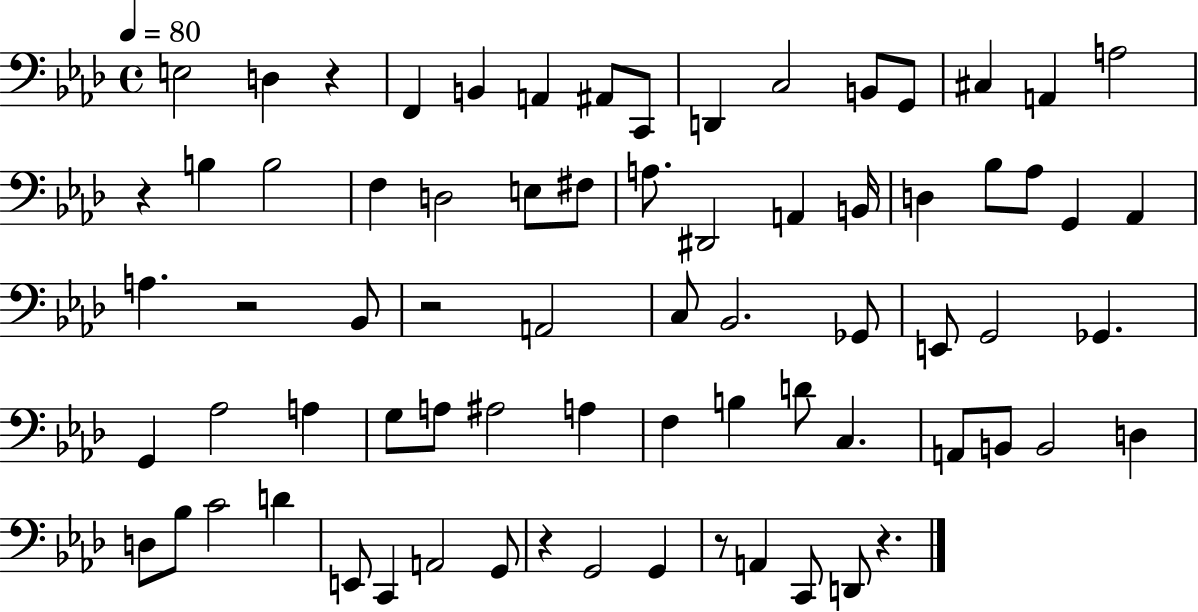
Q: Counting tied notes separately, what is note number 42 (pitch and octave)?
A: G3